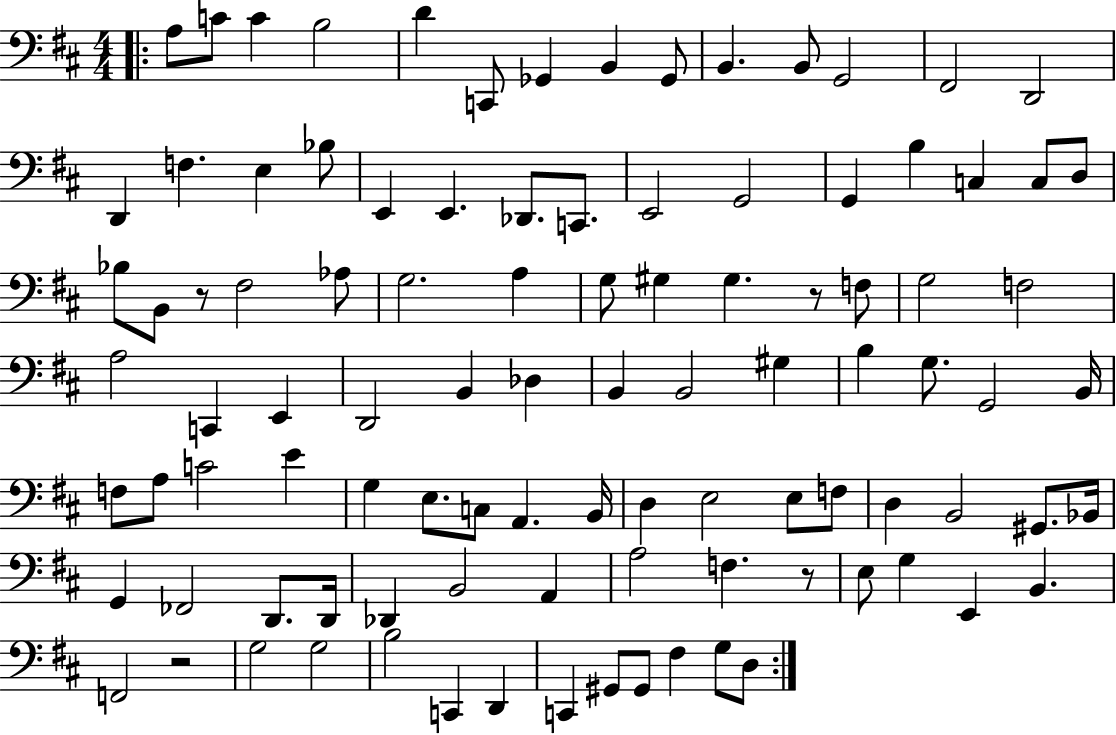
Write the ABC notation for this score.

X:1
T:
M:4/4
L:1/8
K:D clef=bass
|: A, =C =C2 B,4 | D2 =C,, _G,,2 B,,2 _G,, | B,,3 B,, G,,4 | F,,4 D,,4 |
D,,2 =F,3 E,2 _B, | E,,2 E,,3 _D,,3/2 =C,,3/2 | E,,4 G,,4 | G,,2 B,2 =C,2 =C, D, |
_B, =B,, z F,4 _A, | G,6 A,2 | G, ^G,2 ^G,3 z =F, | G,4 =F,4 |
A,4 =C,,2 E,,2 | D,,4 B,,2 _D,2 | B,,2 B,,4 ^G,2 | B,2 G,3/2 G,,4 B,,/2 |
=F, A, =C4 E2 | G,2 E,3/2 =C, A,,3 B,,/2 | D,2 E,4 E, =F, | D,2 B,,4 ^G,,3/2 _B,,/2 |
G,,2 _F,,4 D,,3/2 D,,/2 | _D,,2 B,,4 A,,2 | A,4 =F,3 z | E, G,2 E,,2 B,,3 |
=F,,4 z4 | G,4 G,4 | B,4 =C,,2 D,,2 | =C,,2 ^G,, ^G,, F,2 =G, D, :|